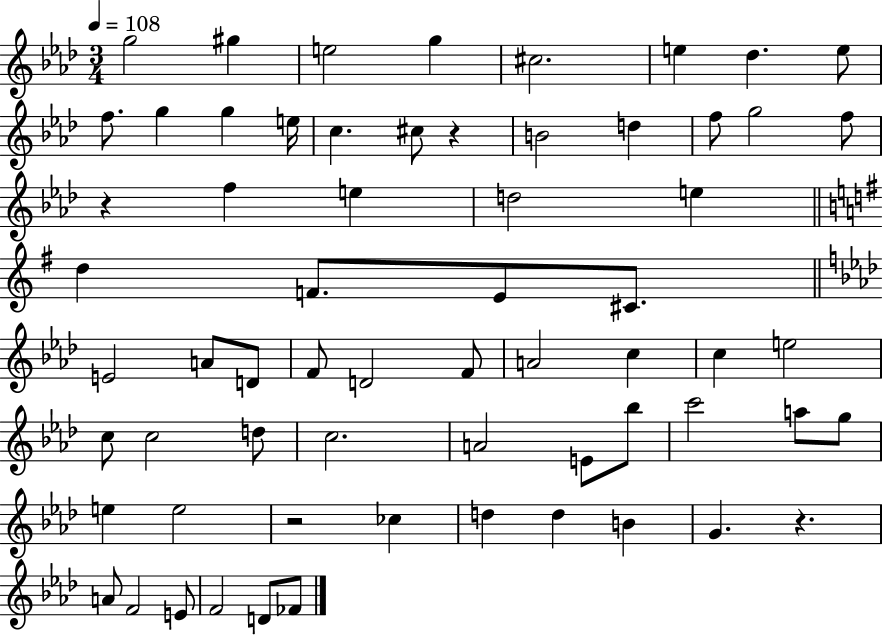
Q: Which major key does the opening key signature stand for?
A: Ab major